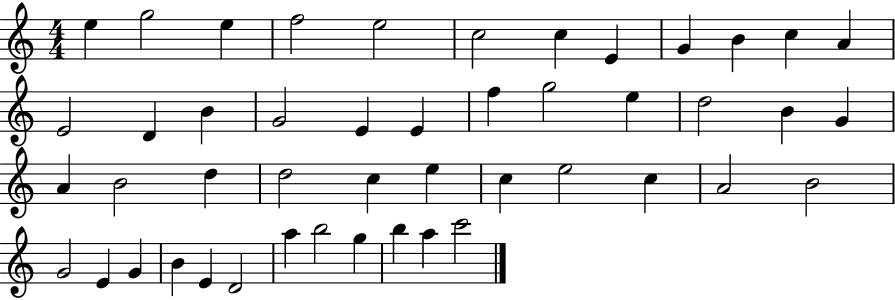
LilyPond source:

{
  \clef treble
  \numericTimeSignature
  \time 4/4
  \key c \major
  e''4 g''2 e''4 | f''2 e''2 | c''2 c''4 e'4 | g'4 b'4 c''4 a'4 | \break e'2 d'4 b'4 | g'2 e'4 e'4 | f''4 g''2 e''4 | d''2 b'4 g'4 | \break a'4 b'2 d''4 | d''2 c''4 e''4 | c''4 e''2 c''4 | a'2 b'2 | \break g'2 e'4 g'4 | b'4 e'4 d'2 | a''4 b''2 g''4 | b''4 a''4 c'''2 | \break \bar "|."
}